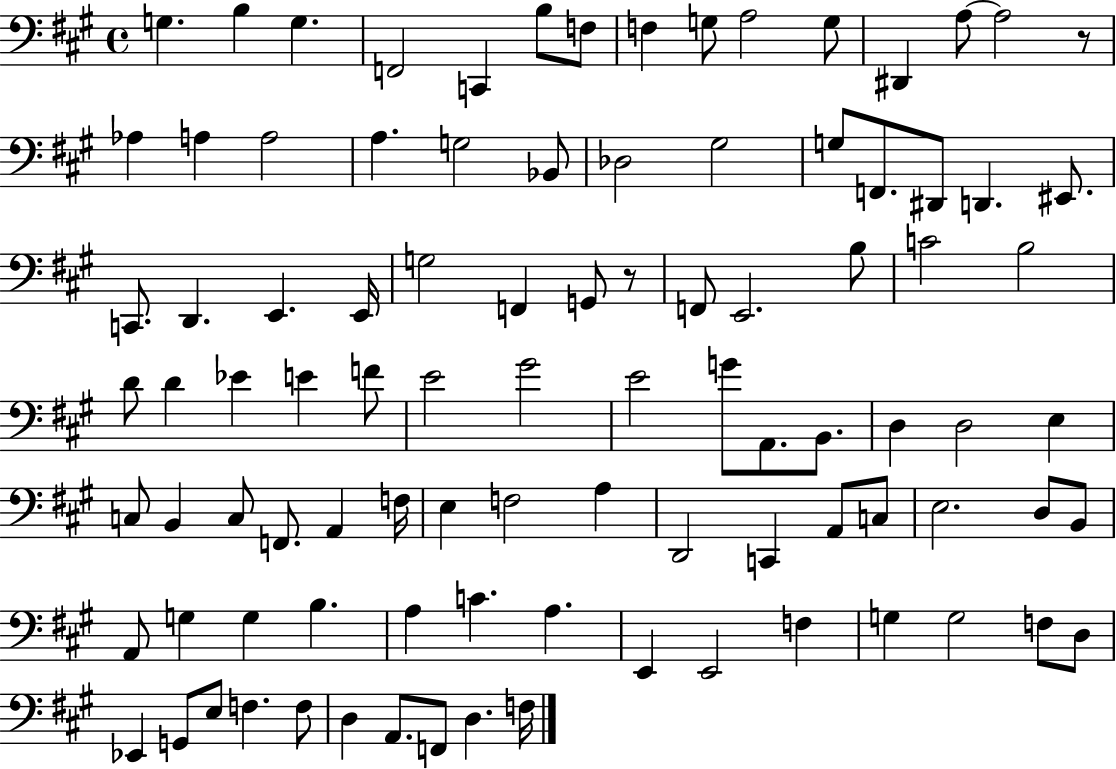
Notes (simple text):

G3/q. B3/q G3/q. F2/h C2/q B3/e F3/e F3/q G3/e A3/h G3/e D#2/q A3/e A3/h R/e Ab3/q A3/q A3/h A3/q. G3/h Bb2/e Db3/h G#3/h G3/e F2/e. D#2/e D2/q. E#2/e. C2/e. D2/q. E2/q. E2/s G3/h F2/q G2/e R/e F2/e E2/h. B3/e C4/h B3/h D4/e D4/q Eb4/q E4/q F4/e E4/h G#4/h E4/h G4/e A2/e. B2/e. D3/q D3/h E3/q C3/e B2/q C3/e F2/e. A2/q F3/s E3/q F3/h A3/q D2/h C2/q A2/e C3/e E3/h. D3/e B2/e A2/e G3/q G3/q B3/q. A3/q C4/q. A3/q. E2/q E2/h F3/q G3/q G3/h F3/e D3/e Eb2/q G2/e E3/e F3/q. F3/e D3/q A2/e. F2/e D3/q. F3/s